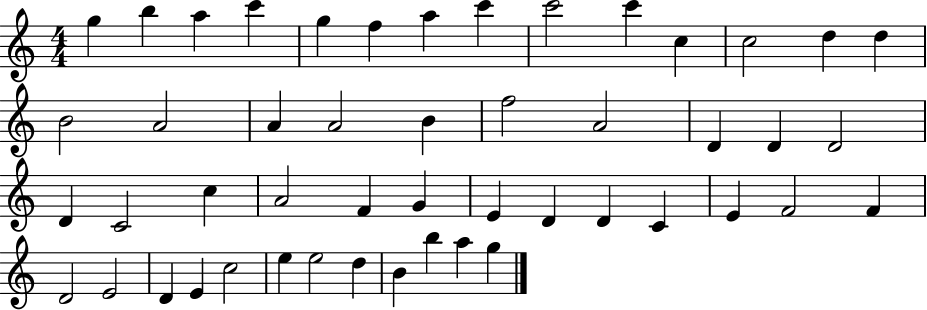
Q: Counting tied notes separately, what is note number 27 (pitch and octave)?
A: C5